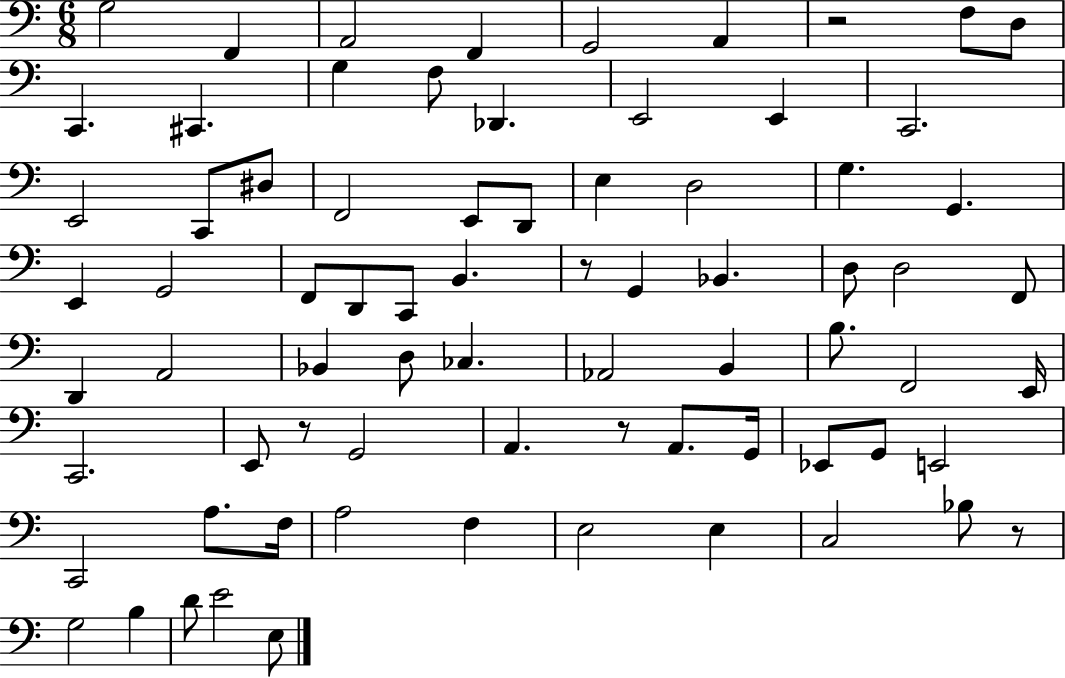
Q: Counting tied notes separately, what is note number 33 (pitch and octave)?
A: G2